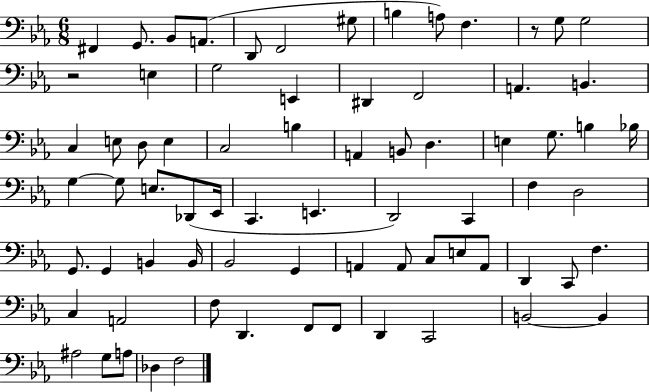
{
  \clef bass
  \numericTimeSignature
  \time 6/8
  \key ees \major
  fis,4 g,8. bes,8 a,8.( | d,8 f,2 gis8 | b4 a8) f4. | r8 g8 g2 | \break r2 e4 | g2 e,4 | dis,4 f,2 | a,4. b,4. | \break c4 e8 d8 e4 | c2 b4 | a,4 b,8 d4. | e4 g8. b4 bes16 | \break g4~ g8 e8. des,8( ees,16 | c,4. e,4. | d,2) c,4 | f4 d2 | \break g,8. g,4 b,4 b,16 | bes,2 g,4 | a,4 a,8 c8 e8 a,8 | d,4 c,8 f4. | \break c4 a,2 | f8 d,4. f,8 f,8 | d,4 c,2 | b,2~ b,4 | \break ais2 g8 a8 | des4 f2 | \bar "|."
}